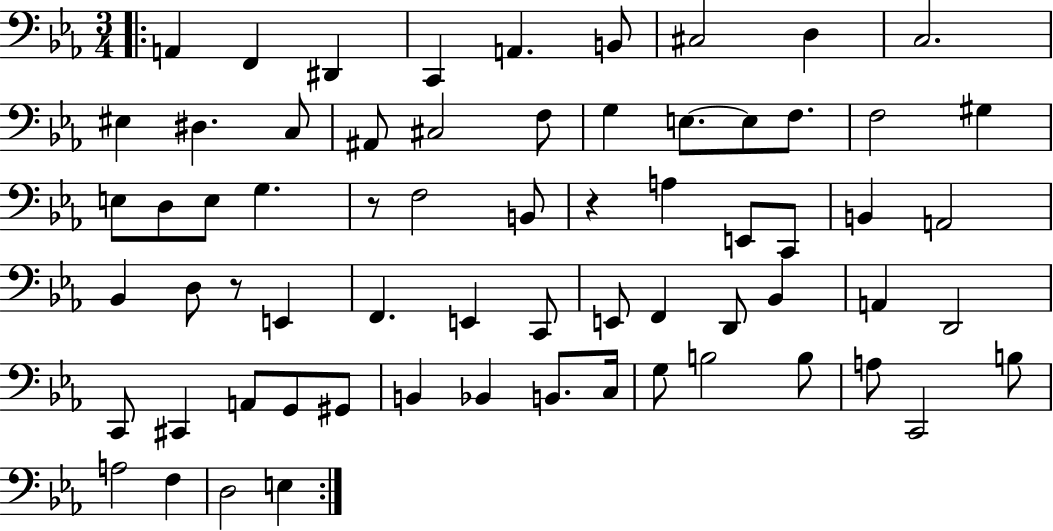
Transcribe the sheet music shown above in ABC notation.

X:1
T:
M:3/4
L:1/8
K:Eb clef=bass
|: =A,,2 F,,2 ^D,,2 | C,,2 =A,,3 =B,, | ^C,4 D,2 | C,6 |
^E,2 ^D,3 C, | ^A,, ^C,4 F, | G,2 =E,3/2- =E, F,3/2 | F,4 ^G,2 |
=E, D, =E, G,3 | z F,4 =B,, | z2 =A,2 =E,, C,, | =B,,2 =A,,4 |
B,,2 D, z =E,,2 | F,,3 =E,,2 C,, | =E,, F,,2 D,, B,,2 | =A,,2 D,,4 |
C,, ^C,,2 =A,, G,, ^G,, | =B,,2 _B,,2 =B,,3/2 C,/2 | G, =B,4 =B, | =A, C,,4 =B, |
=A,4 F,2 | D,4 =E,2 :|